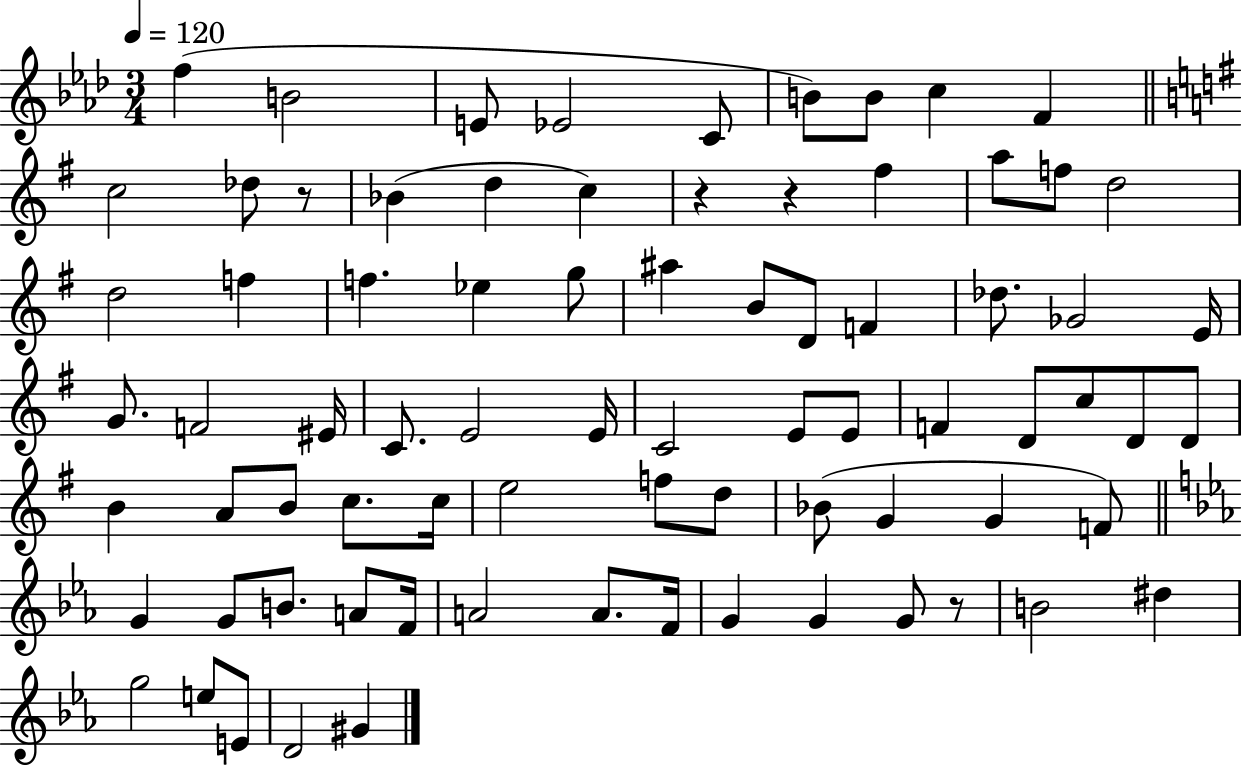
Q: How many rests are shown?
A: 4